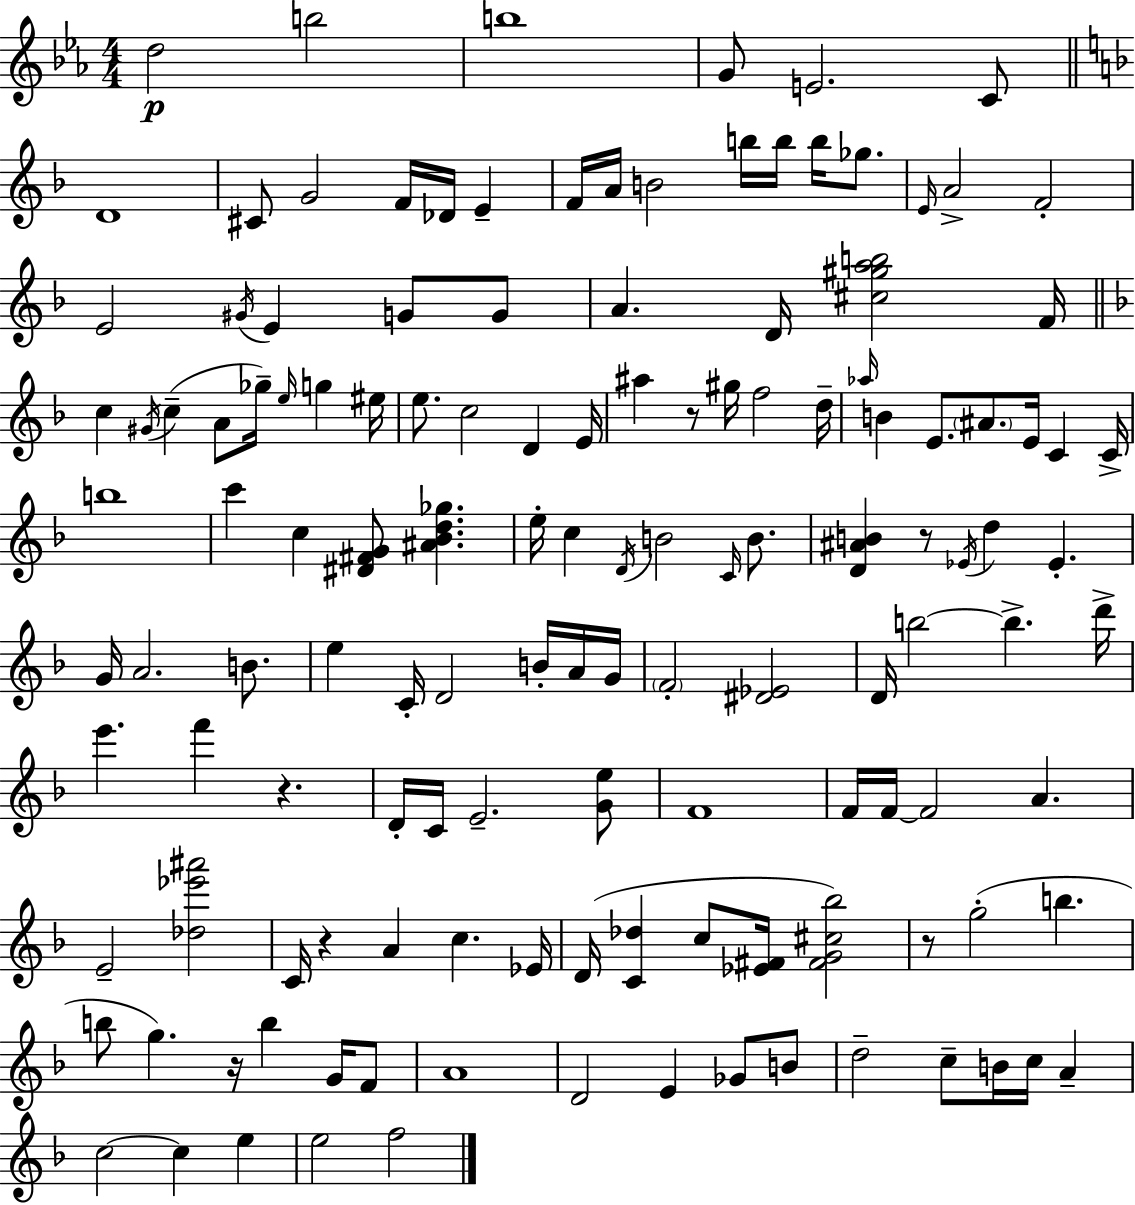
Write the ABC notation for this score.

X:1
T:
M:4/4
L:1/8
K:Cm
!p!d4 =b4 | =b8 | G =E6 C ||
K:F
D8 | ^C G4 F/2 _D/2 !tenuto!E2 | F/2 A/2 =B4 =b/2 =b/2 =b/2 _g3/2 | {E/2} !accent!A4 .F4 |
E4 {/^G/2} E2 =G =G | A3 D/2 [^c^ga=b]4 F/2 ||
K:F
c2 {/^G/2} (!tenuto!c2 A !tenuto!_g/2) {e/2} =g2 ^e/2 | e3/2 c4 D2 E/2 | ^a2 z ^g/2 f4 !tenuto!d/2 | {_a/2} =B2 E3/2 ^A3/2 E/2 C2 !accent!C/2 |
=b8 | c'2 c2 [^D^FG] [^AB=d_g]3 | .e/2 c2 {/D/2} =B4 {C/2} =B3/2 | [D^A=B]2 z {/_E/2} d2 ._E3 |
G/2 A6 =B3/2 | e2 .C/2 D4 .=B/2 A/2 G/2 | .F4 [^D_E]4 | D/2 =b4- !accent!=b3 !accent!d'/2 |
e'3 f'2 z3 | .D/2 C/2 !tenuto!E6 [Ge] | F8 | F/2 F/2- F4 A3 |
!tenuto!E4 [_d_e'^a']4 | C/2 z2 A2 c3 _E/2 | (D/2 [C_d]2 c [_E^F]/2 [^FG^cb]4) | z (.g4 =b3 |
=b g3) z/2 =b2 G/2 F | A8 | D4 E2 _G =B | !tenuto!d4 !tenuto!c =B/2 c/2 !tenuto!A2 |
c4- c2 e2 | e4 f4 |]